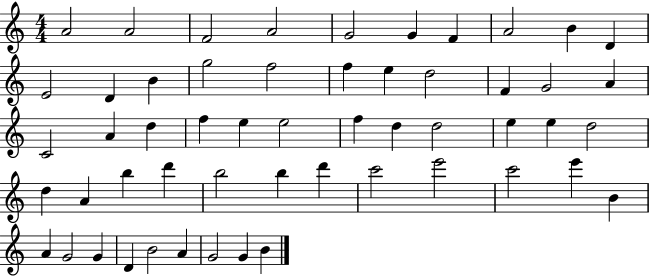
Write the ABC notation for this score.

X:1
T:
M:4/4
L:1/8
K:C
A4 A4 | F4 A4 | G4 G2 F2 | A4 B2 D2 |
E4 D2 B2 | g4 f4 | f2 e2 d4 | F2 G4 A2 |
C4 A2 d2 | f2 e2 e4 | f2 d2 d4 | e2 e2 d4 |
d2 A2 b2 d'2 | b4 b2 d'2 | c'4 e'4 | c'4 e'2 B2 |
A2 G4 G2 | D2 B4 A2 | G4 G2 B2 |]